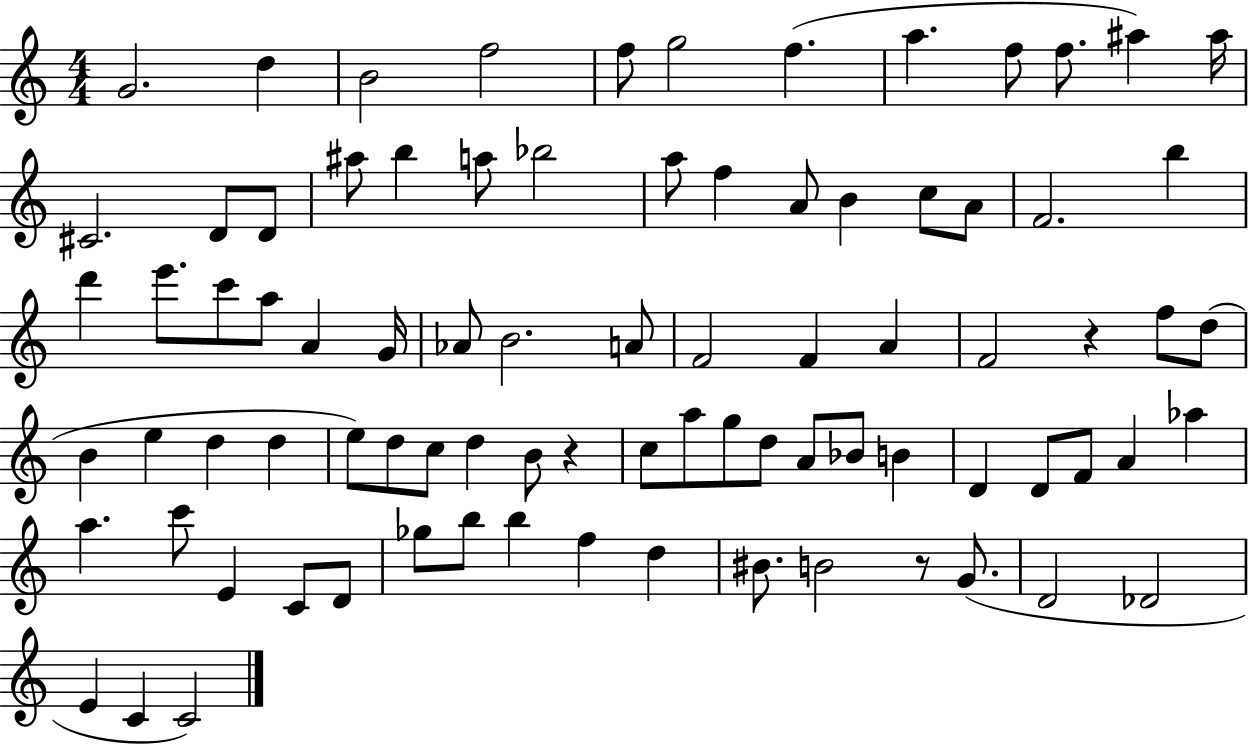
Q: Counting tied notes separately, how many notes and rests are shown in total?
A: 84